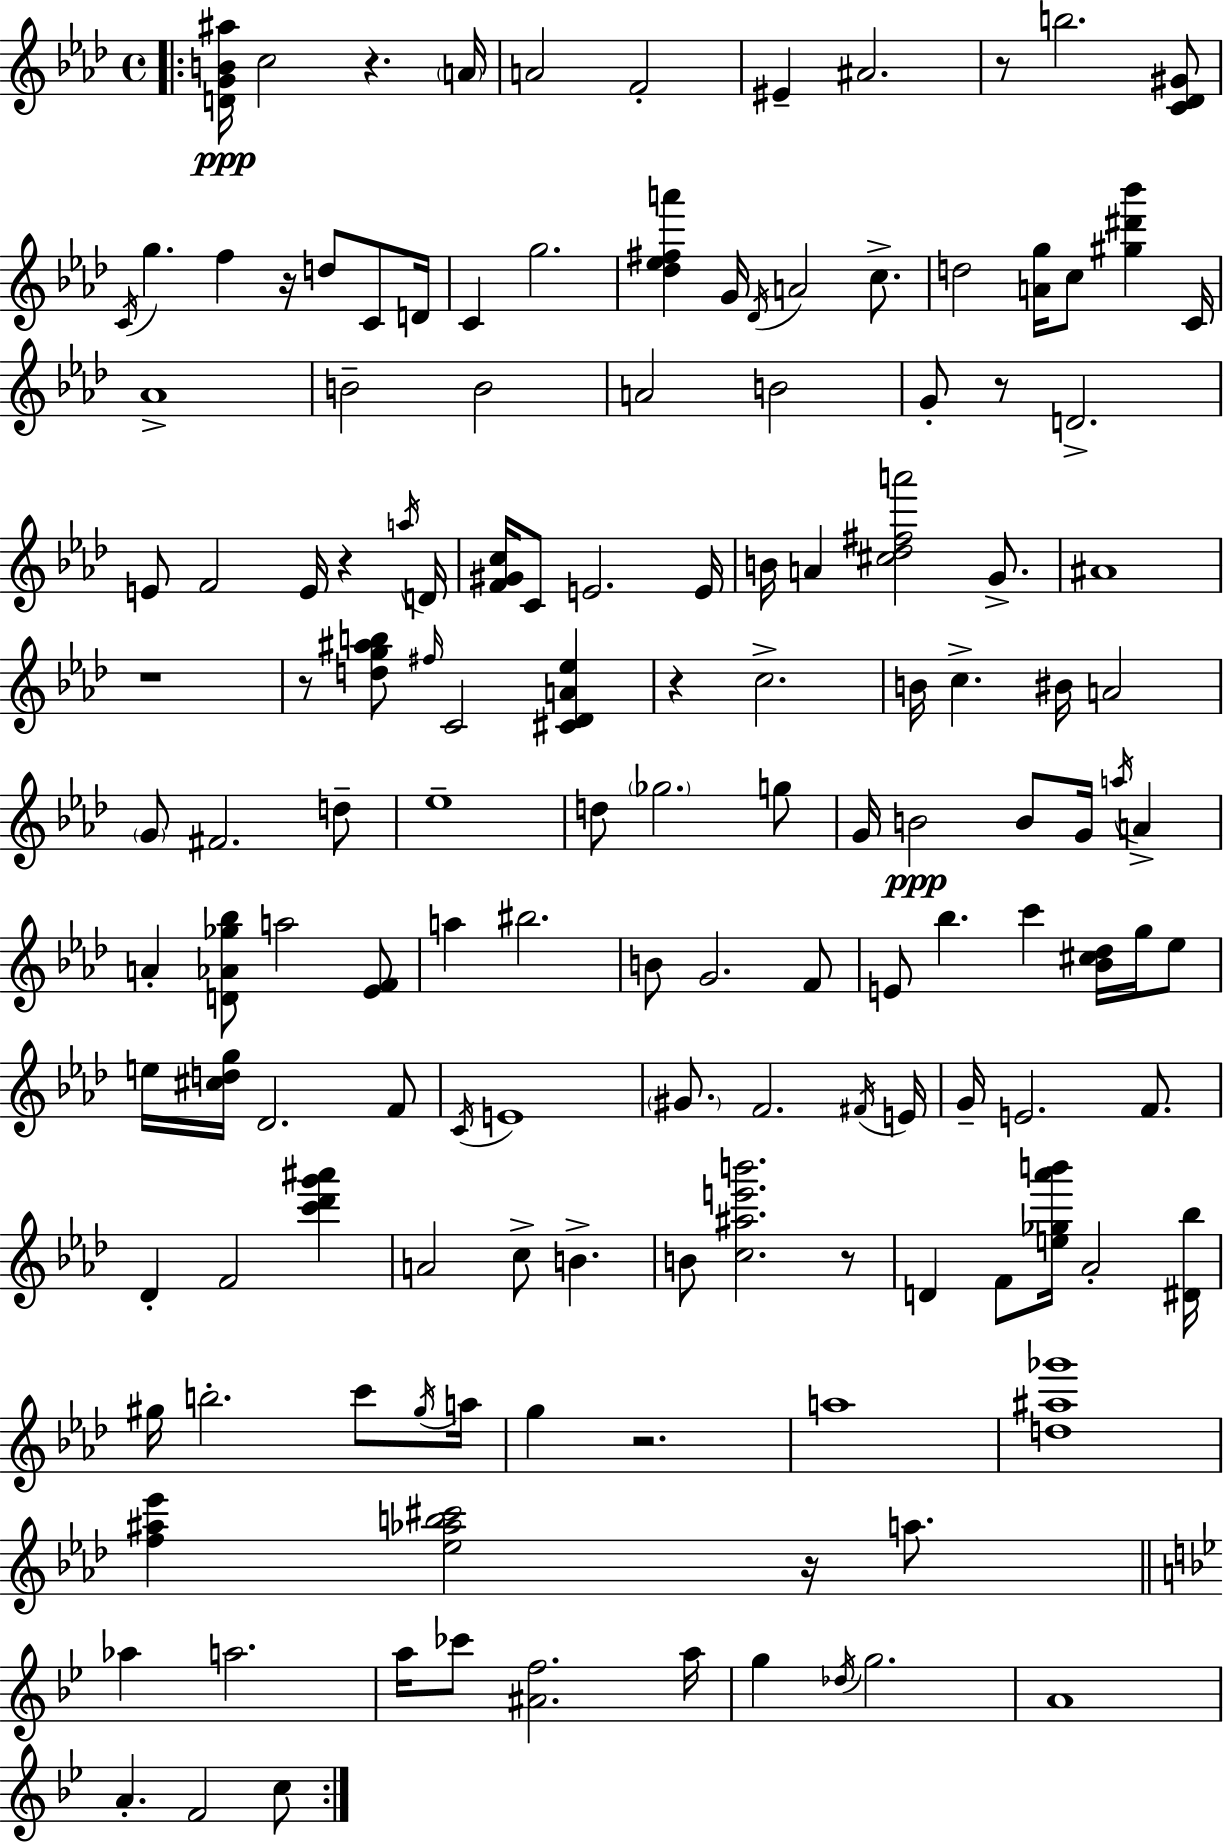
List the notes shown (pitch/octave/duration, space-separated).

[D4,G4,B4,A#5]/s C5/h R/q. A4/s A4/h F4/h E#4/q A#4/h. R/e B5/h. [C4,Db4,G#4]/e {C4/s} G5/q. F5/q R/s D5/e C4/e D4/s C4/q G5/h. [Db5,Eb5,F#5,A6]/q G4/s {Db4/s} A4/h C5/e. D5/h [A4,G5]/s C5/e [G#5,D#6,Bb6]/q C4/s Ab4/w B4/h B4/h A4/h B4/h G4/e R/e D4/h. E4/e F4/h E4/s R/q {A5/s} D4/s [F4,G#4,C5]/s C4/e E4/h. E4/s B4/s A4/q [C#5,Db5,F#5,A6]/h G4/e. A#4/w R/w R/e [D5,G5,A#5,B5]/e {F#5/s} C4/h [C#4,Db4,A4,Eb5]/q R/q C5/h. B4/s C5/q. B#4/s A4/h G4/e F#4/h. D5/e Eb5/w D5/e Gb5/h. G5/e G4/s B4/h B4/e G4/s {A5/s} A4/q A4/q [D4,Ab4,Gb5,Bb5]/e A5/h [Eb4,F4]/e A5/q B#5/h. B4/e G4/h. F4/e E4/e Bb5/q. C6/q [Bb4,C#5,Db5]/s G5/s Eb5/e E5/s [C#5,D5,G5]/s Db4/h. F4/e {C4/s} E4/w G#4/e. F4/h. {F#4/s} E4/s G4/s E4/h. F4/e. Db4/q F4/h [C6,Db6,G6,A#6]/q A4/h C5/e B4/q. B4/e [C5,A#5,E6,B6]/h. R/e D4/q F4/e [E5,Gb5,Ab6,B6]/s Ab4/h [D#4,Bb5]/s G#5/s B5/h. C6/e {G#5/s} A5/s G5/q R/h. A5/w [D5,A#5,Gb6]/w [F5,A#5,Eb6]/q [Eb5,Ab5,B5,C#6]/h R/s A5/e. Ab5/q A5/h. A5/s Cb6/e [A#4,F5]/h. A5/s G5/q {Db5/s} G5/h. A4/w A4/q. F4/h C5/e